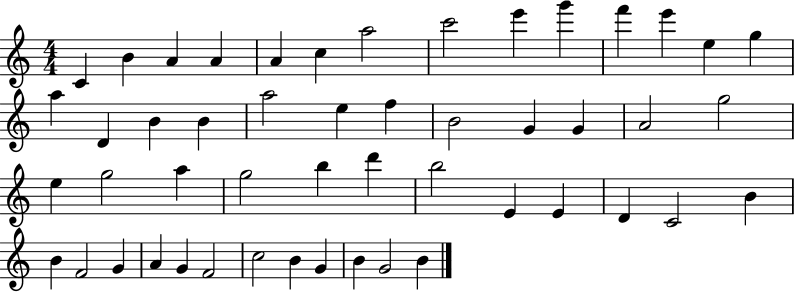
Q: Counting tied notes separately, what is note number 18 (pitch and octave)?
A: B4